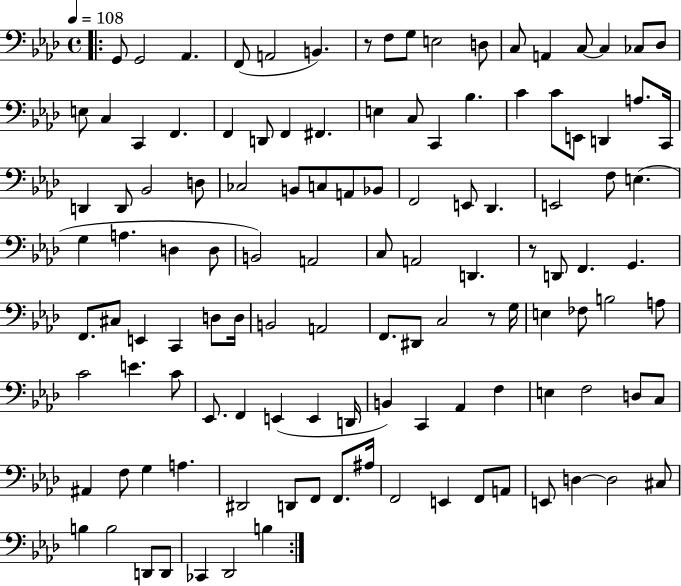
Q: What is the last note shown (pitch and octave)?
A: B3